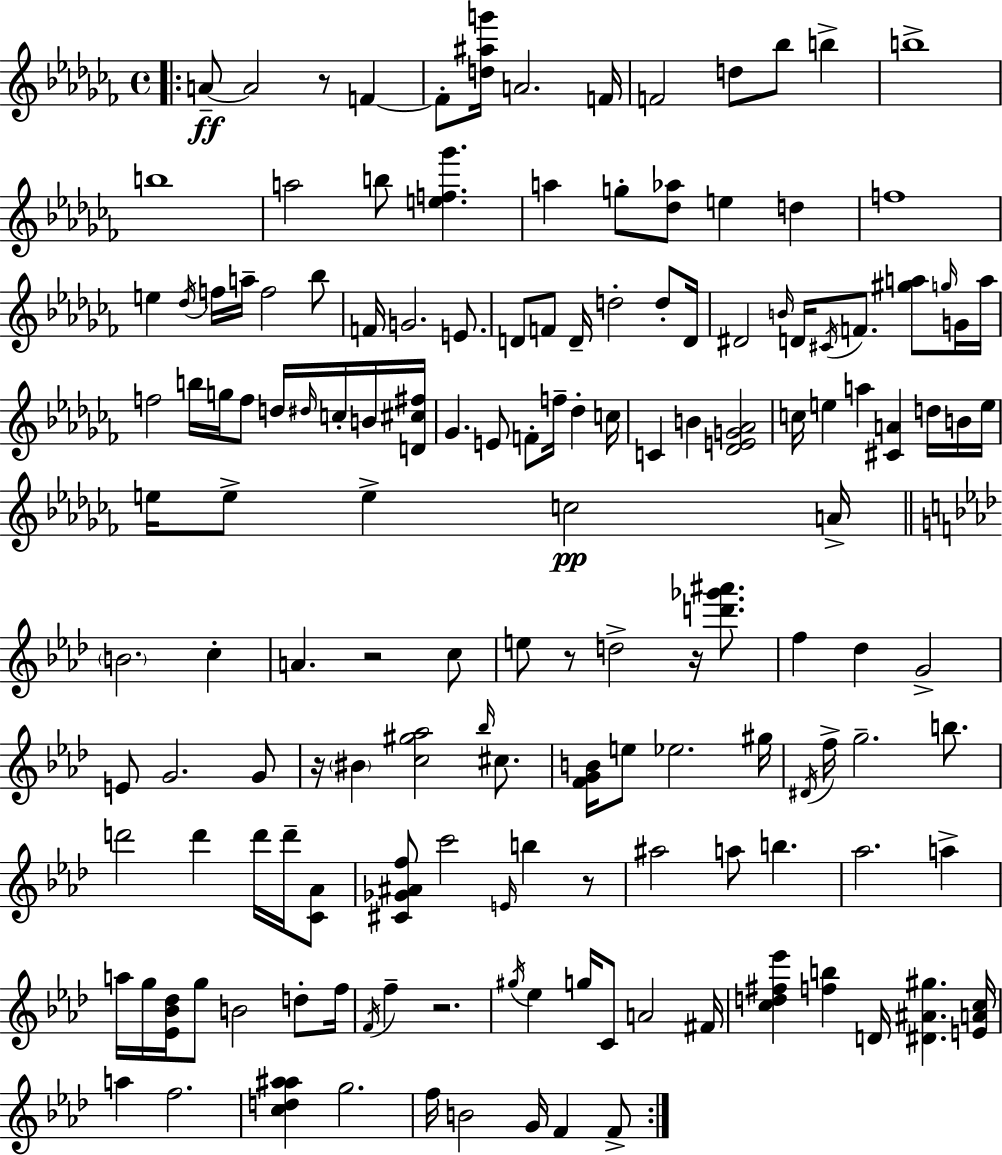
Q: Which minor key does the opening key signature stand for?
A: Ab minor